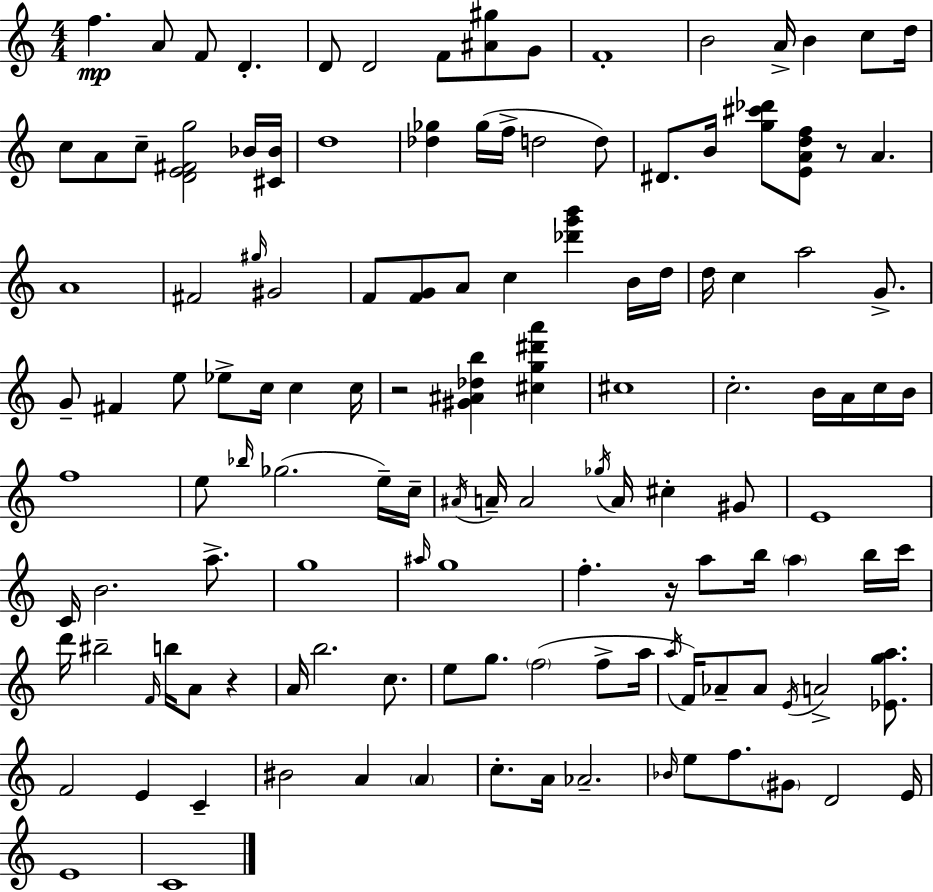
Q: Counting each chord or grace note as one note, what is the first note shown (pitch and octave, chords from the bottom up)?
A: F5